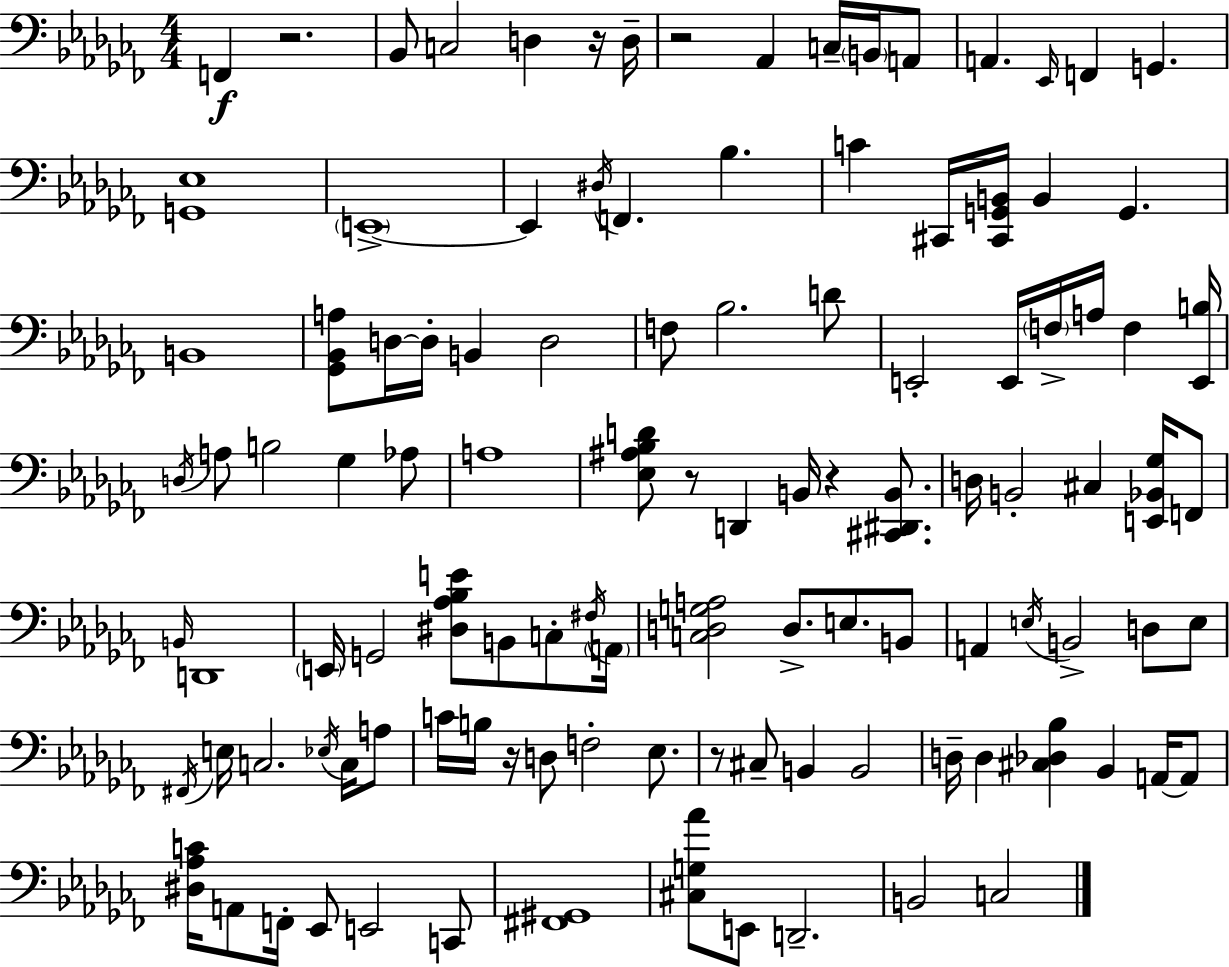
{
  \clef bass
  \numericTimeSignature
  \time 4/4
  \key aes \minor
  f,4\f r2. | bes,8 c2 d4 r16 d16-- | r2 aes,4 c16-- \parenthesize b,16 a,8 | a,4. \grace { ees,16 } f,4 g,4. | \break <g, ees>1 | \parenthesize e,1->~ | e,4 \acciaccatura { dis16 } f,4. bes4. | c'4 cis,16 <cis, g, b,>16 b,4 g,4. | \break b,1 | <ges, bes, a>8 d16~ d16-. b,4 d2 | f8 bes2. d'8 | e,2-. e,16 \parenthesize f16-> a16 f4 <e, b>16 | \break \acciaccatura { d16 } a8 b2 ges4 aes8 | a1 | <ees ais bes d'>8 r8 d,4 b,16 r4 <cis, dis, b,>8. | d16 b,2-. cis4 <e, bes, ges>16 f,8 | \break \grace { b,16 } d,1 | \parenthesize e,16 g,2 <dis aes bes e'>8 b,8 c8-. \acciaccatura { fis16 } \parenthesize a,16 | <c d g a>2 d8.-> e8. b,8 | a,4 \acciaccatura { e16 } b,2-> d8 e8 | \break \acciaccatura { fis,16 } e16 c2. \acciaccatura { ees16 } c16 a8 | c'16 b16 r16 d8 f2-. ees8. | r8 cis8-- b,4 b,2 | d16-- d4 <cis des bes>4 bes,4 a,16~ a,8 | \break <dis aes c'>16 a,8 f,16-. ees,8 e,2 c,8 | <fis, gis,>1 | <cis g aes'>8 e,8 d,2.-- | b,2 c2 | \break \bar "|."
}